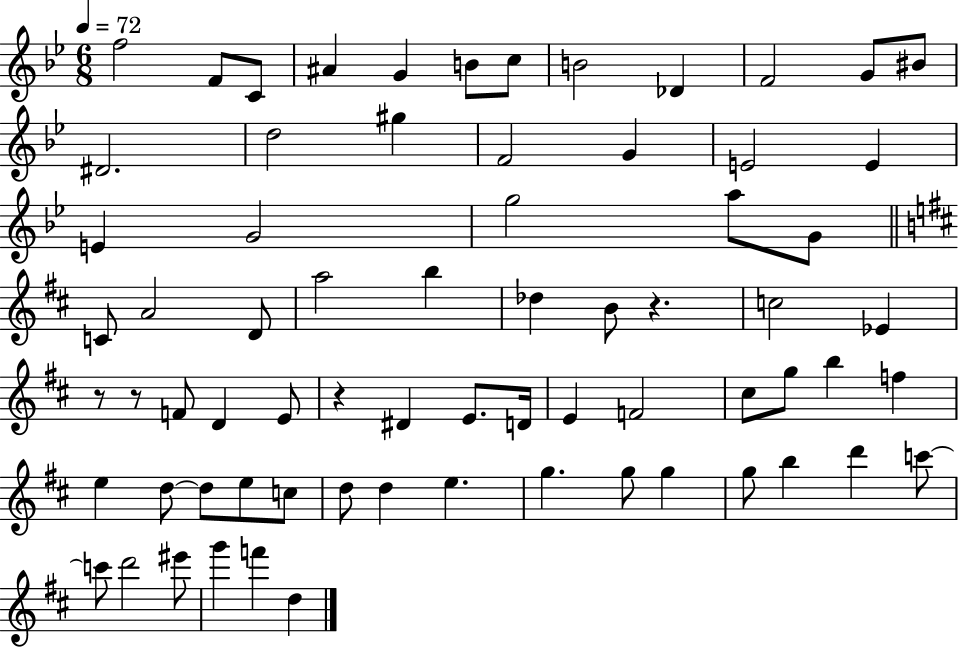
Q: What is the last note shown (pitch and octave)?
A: D5